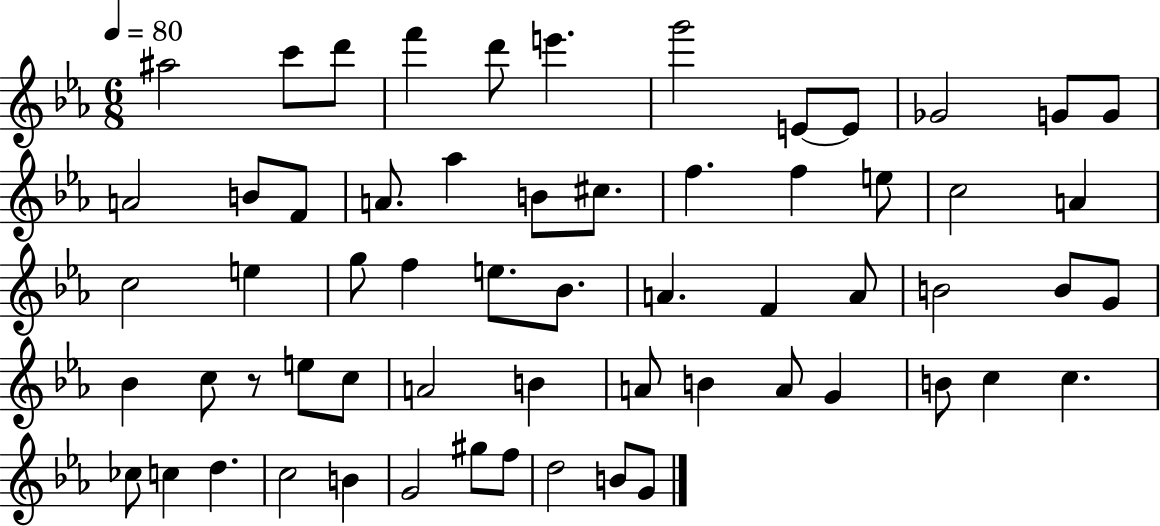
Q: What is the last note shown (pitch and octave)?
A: G4